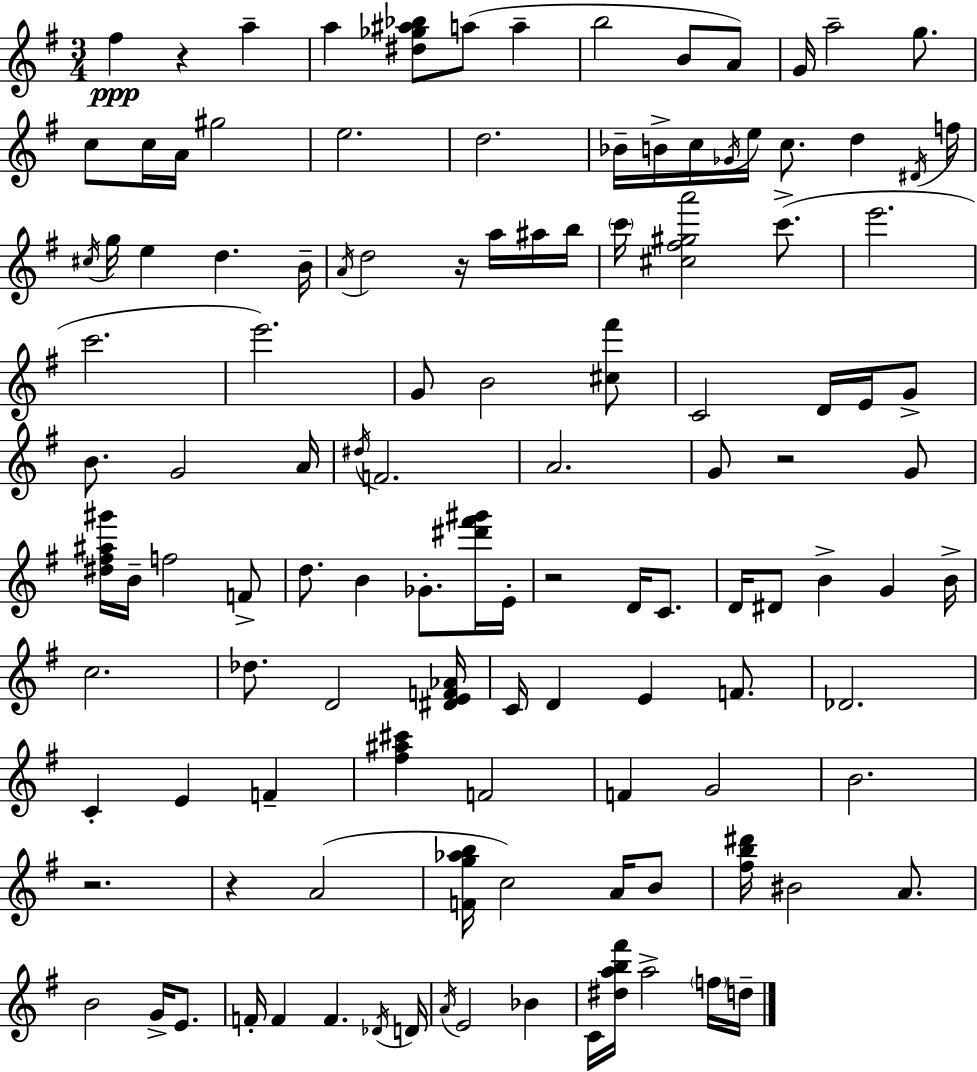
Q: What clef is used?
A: treble